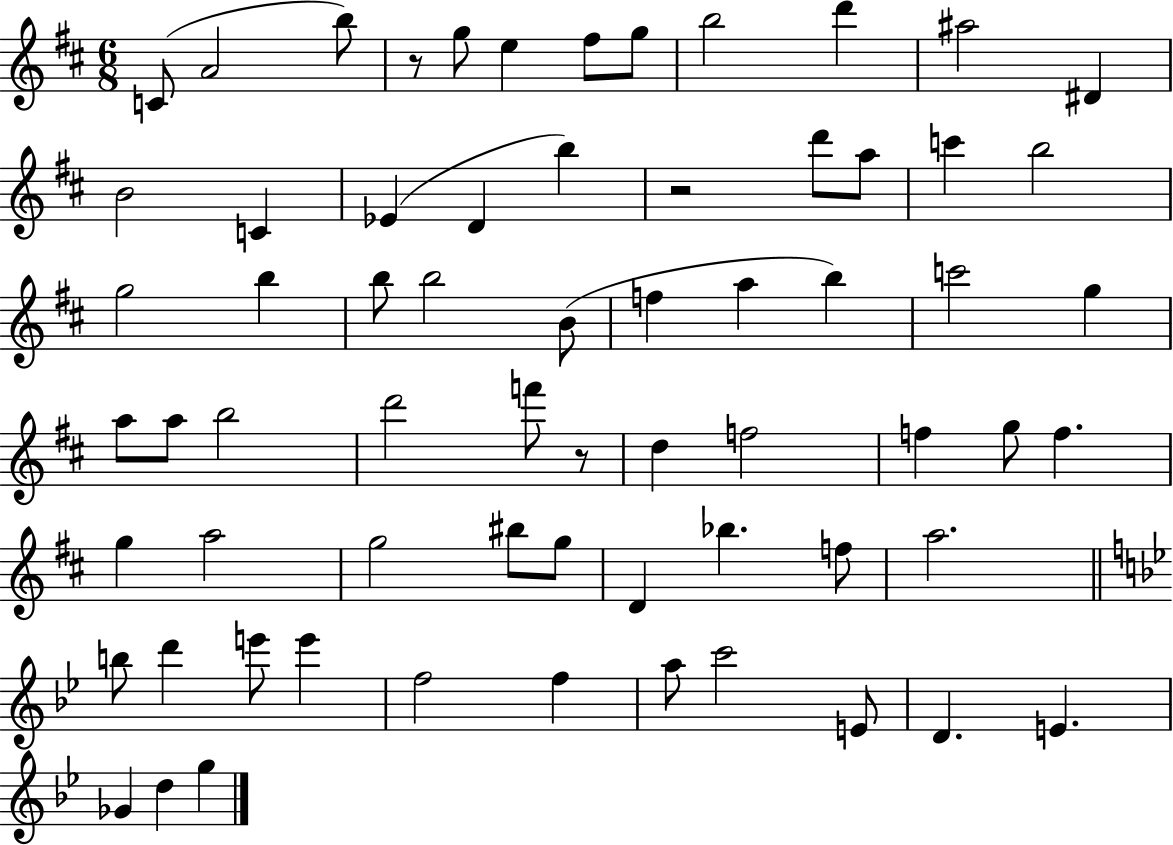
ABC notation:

X:1
T:
M:6/8
L:1/8
K:D
(=C A4 b) | z g e2 f g | b4 d'2 | ^a4 ^D2 |
B4 =C2 | (_E2 D2 b2) | z4 d' a | =c'2 b4 |
g4 b2 | b b4 (B | =f2 a2 b2) | =c'4 g2 |
a a b4 | d'4 =f' z | d2 =f4 | =f2 g =f3 |
g2 a4 | g4 ^b g | D2 _b3 =f | a6 ||
K:Bb
=b d'2 =e' =e'2 | f4 f2 | a c'4 =E | D3 =E3 |
_G2 d2 =g2 |]